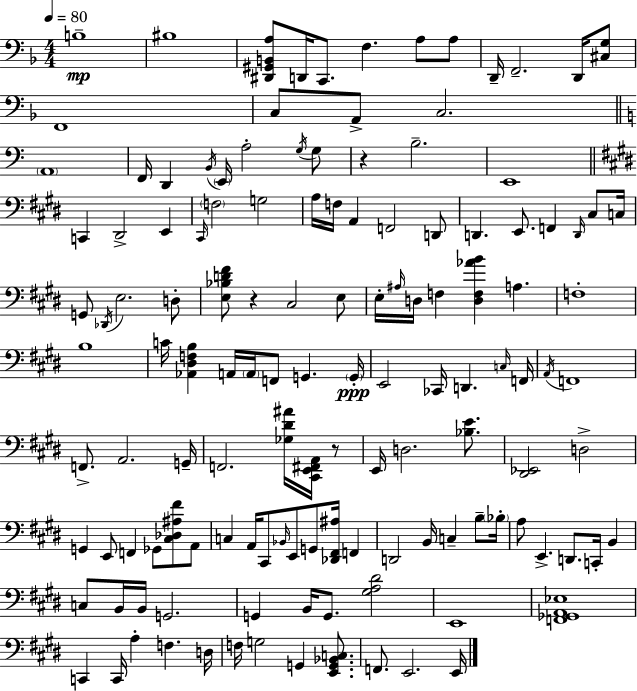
{
  \clef bass
  \numericTimeSignature
  \time 4/4
  \key f \major
  \tempo 4 = 80
  b1--\mp | bis1 | <dis, gis, b, a>8 d,16 c,8. f4. a8 a8 | d,16-- f,2.-- d,16 <cis g>8 | \break f,1 | c8 a,8-> c2. | \bar "||" \break \key c \major \parenthesize a,1 | f,16 d,4 \acciaccatura { b,16 } \parenthesize e,16 a2-. \acciaccatura { g16 } g8 | r4 b2.-- | e,1 | \break \bar "||" \break \key e \major c,4 dis,2-> e,4 | \grace { cis,16 } \parenthesize f2 g2 | a16 f16 a,4 f,2 d,8 | d,4. e,8. f,4 \grace { d,16 } cis8 c16 | \break g,8 \acciaccatura { des,16 } e2. d8-. | <e bes d' fis'>8 r4 cis2 e8 | e16-. \grace { ais16 } d16 f4 <d f aes' b'>4 a4. | f1-. | \break b1 | c'16 <aes, dis f b>4 a,16 \parenthesize a,16 f,8 g,4. \parenthesize g,16-.\ppp | e,2 ces,16 d,4. \grace { c16 } f,16 | \acciaccatura { a,16 } f,1 | \break f,8.-> a,2. g,16-- | f,2. <ges dis' ais'>16 <cis, e, fis, a,>16 r8 | e,16 d2. <bes e'>8. | <dis, ees,>2 d2-> | \break g,4 e,8 f,4 ges,8 <cis des ais fis'>8 a,8 | c4 a,16 cis,8 \grace { bes,16 } e,8 g,8 <des, fis, ais>16 f,4 | d,2 b,16 c4-- b8-- \parenthesize bes16-. | a8 e,4.-> d,8. c,16-. b,4 | \break c8 b,16 b,16 g,2. | g,4 b,16 g,8. <gis a dis'>2 | e,1 | <f, ges, a, ees>1 | \break c,4 c,16 a4-. f4. d16 | f16 g2 g,4 <e, g, bes, c>8. | f,8. e,2. e,16 | \bar "|."
}